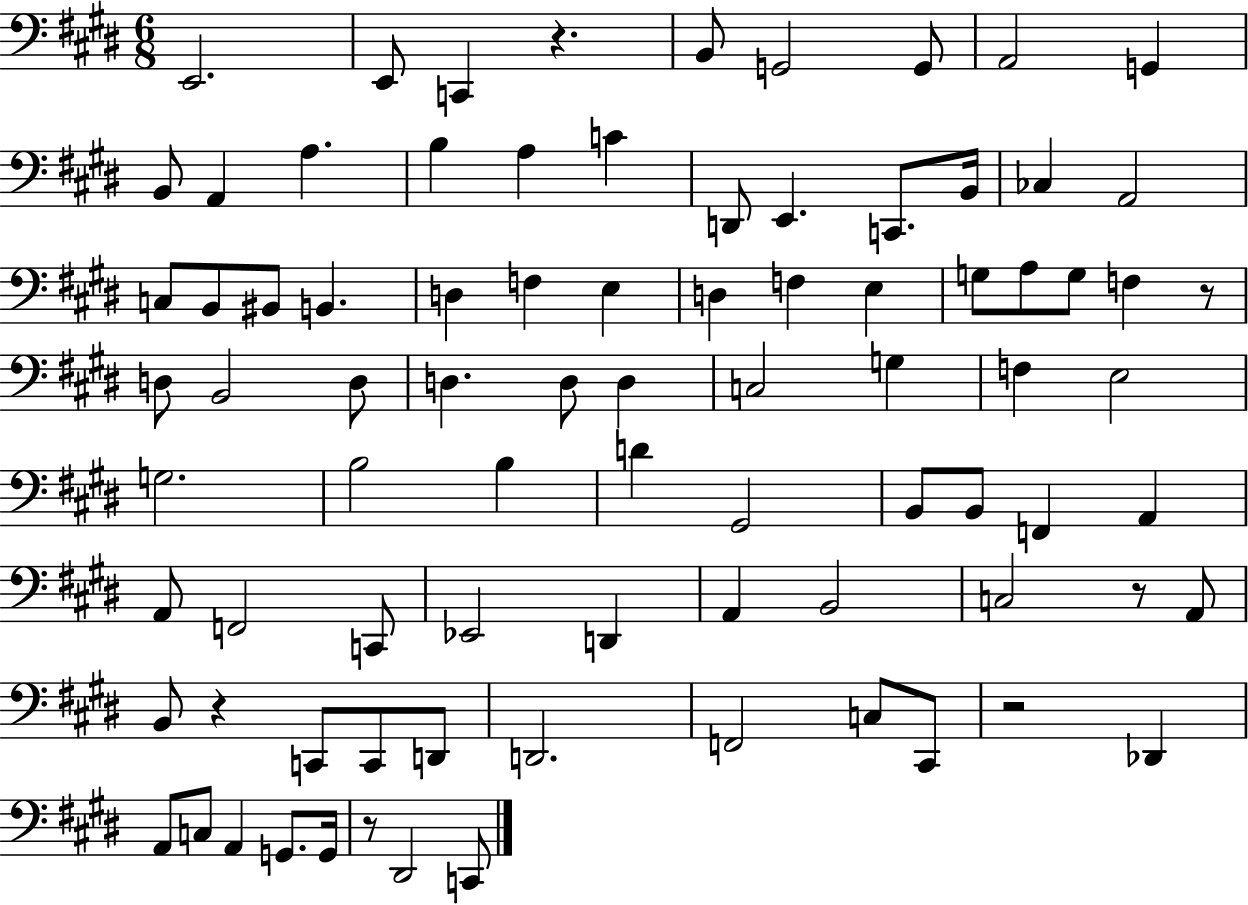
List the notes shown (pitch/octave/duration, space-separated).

E2/h. E2/e C2/q R/q. B2/e G2/h G2/e A2/h G2/q B2/e A2/q A3/q. B3/q A3/q C4/q D2/e E2/q. C2/e. B2/s Cb3/q A2/h C3/e B2/e B#2/e B2/q. D3/q F3/q E3/q D3/q F3/q E3/q G3/e A3/e G3/e F3/q R/e D3/e B2/h D3/e D3/q. D3/e D3/q C3/h G3/q F3/q E3/h G3/h. B3/h B3/q D4/q G#2/h B2/e B2/e F2/q A2/q A2/e F2/h C2/e Eb2/h D2/q A2/q B2/h C3/h R/e A2/e B2/e R/q C2/e C2/e D2/e D2/h. F2/h C3/e C#2/e R/h Db2/q A2/e C3/e A2/q G2/e. G2/s R/e D#2/h C2/e